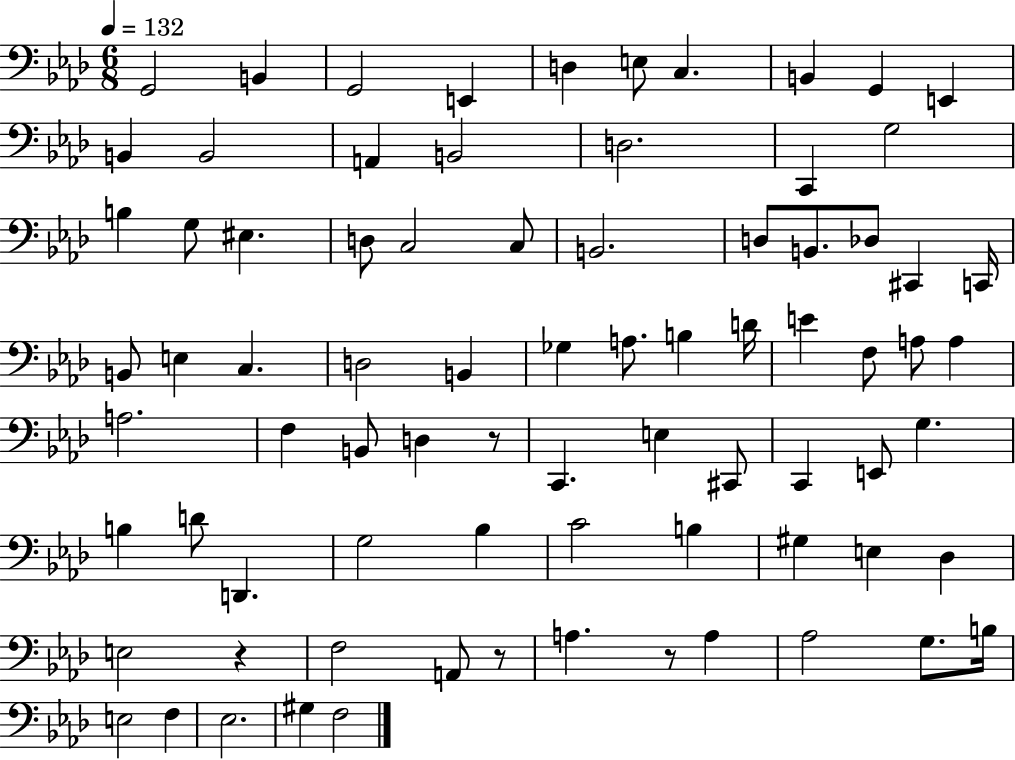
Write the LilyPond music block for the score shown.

{
  \clef bass
  \numericTimeSignature
  \time 6/8
  \key aes \major
  \tempo 4 = 132
  g,2 b,4 | g,2 e,4 | d4 e8 c4. | b,4 g,4 e,4 | \break b,4 b,2 | a,4 b,2 | d2. | c,4 g2 | \break b4 g8 eis4. | d8 c2 c8 | b,2. | d8 b,8. des8 cis,4 c,16 | \break b,8 e4 c4. | d2 b,4 | ges4 a8. b4 d'16 | e'4 f8 a8 a4 | \break a2. | f4 b,8 d4 r8 | c,4. e4 cis,8 | c,4 e,8 g4. | \break b4 d'8 d,4. | g2 bes4 | c'2 b4 | gis4 e4 des4 | \break e2 r4 | f2 a,8 r8 | a4. r8 a4 | aes2 g8. b16 | \break e2 f4 | ees2. | gis4 f2 | \bar "|."
}